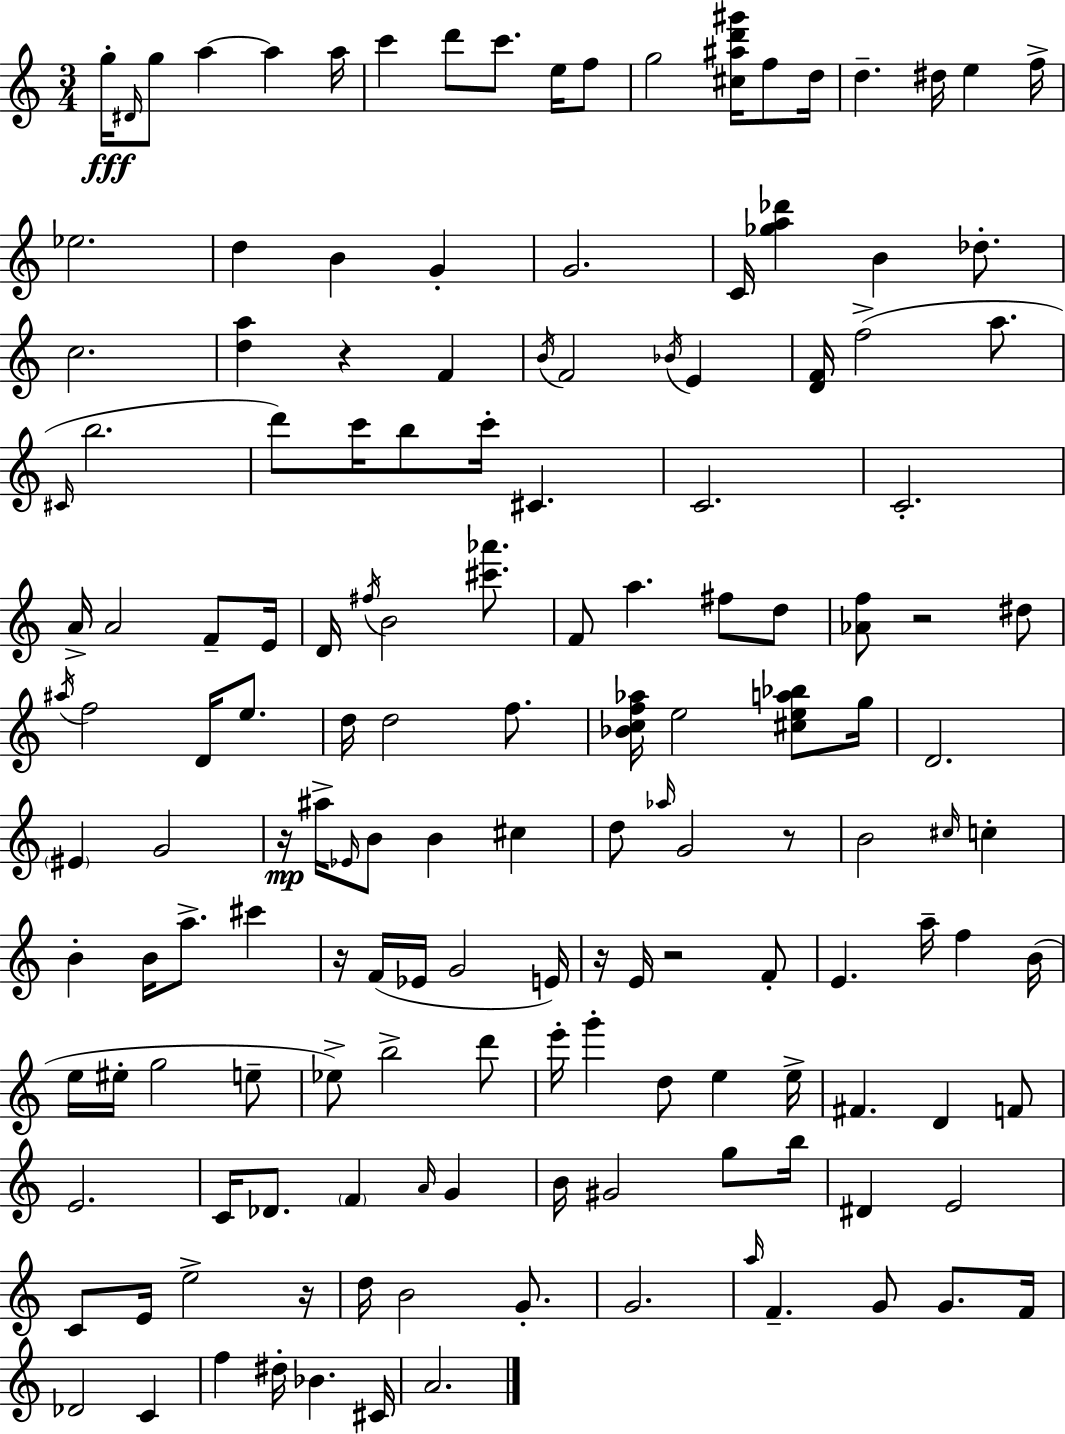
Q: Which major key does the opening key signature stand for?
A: C major